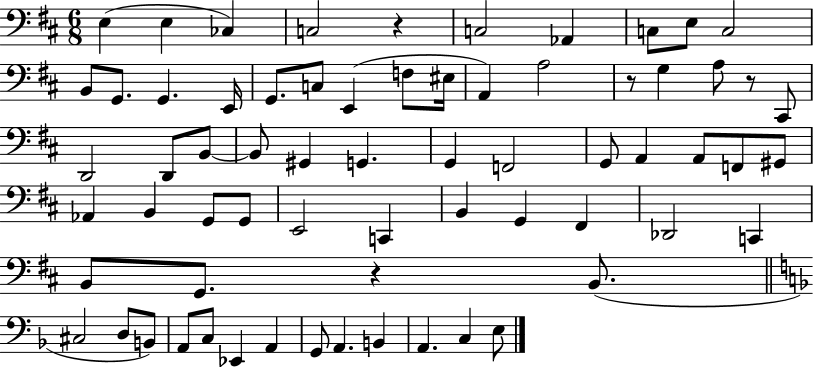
X:1
T:
M:6/8
L:1/8
K:D clef=bass
(E,2 E,2 _C,2) | =C,4 z2 | =C,4 _A,,2 | =C, E, =C,4 |
B,, G,,3/2 G,,3 E,,/2 | G,,3/2 =C, (E,,2 =F, ^E,/2 | A,,2) A,4 | z G,2 A, z C,, |
D,,4 D,, B,,- | B,, ^G,,2 =G,,3 | G,,2 =F,,4 | G,, A,,2 A,, =F,, ^G,, |
_A,,2 B,,2 G,, G,, | E,,4 =C,,2 | B,,2 G,,2 F,,2 | _D,,4 =C,,2 |
B,, G,,3/2 z2 (B,,3/2 ||
K:F clef=bass
^C,4 D, =B,,) | A,, C, _E,,2 A,,2 | G,, A,,3 =B,,2 | A,,3 C,2 E, |]